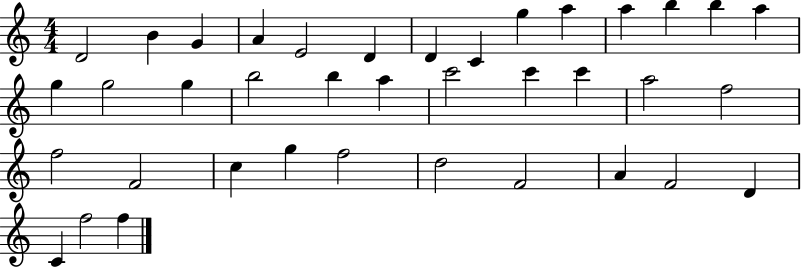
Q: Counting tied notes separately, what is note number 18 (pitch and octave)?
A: B5